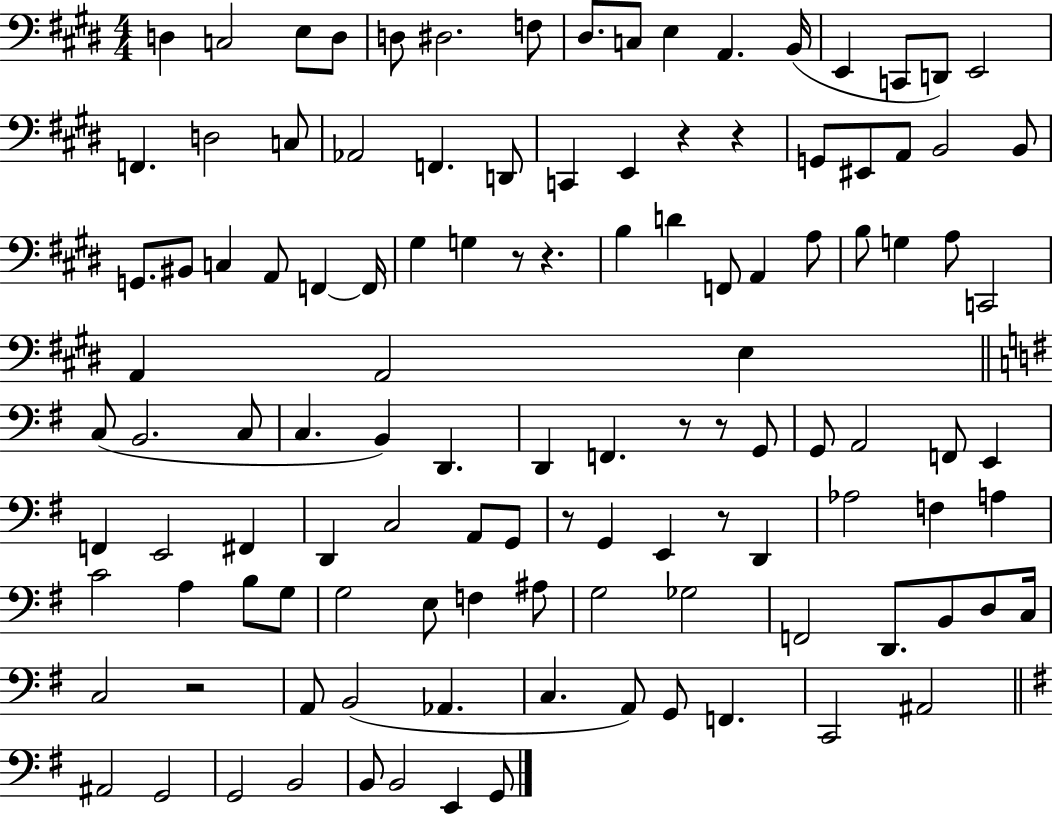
D3/q C3/h E3/e D3/e D3/e D#3/h. F3/e D#3/e. C3/e E3/q A2/q. B2/s E2/q C2/e D2/e E2/h F2/q. D3/h C3/e Ab2/h F2/q. D2/e C2/q E2/q R/q R/q G2/e E#2/e A2/e B2/h B2/e G2/e. B#2/e C3/q A2/e F2/q F2/s G#3/q G3/q R/e R/q. B3/q D4/q F2/e A2/q A3/e B3/e G3/q A3/e C2/h A2/q A2/h E3/q C3/e B2/h. C3/e C3/q. B2/q D2/q. D2/q F2/q. R/e R/e G2/e G2/e A2/h F2/e E2/q F2/q E2/h F#2/q D2/q C3/h A2/e G2/e R/e G2/q E2/q R/e D2/q Ab3/h F3/q A3/q C4/h A3/q B3/e G3/e G3/h E3/e F3/q A#3/e G3/h Gb3/h F2/h D2/e. B2/e D3/e C3/s C3/h R/h A2/e B2/h Ab2/q. C3/q. A2/e G2/e F2/q. C2/h A#2/h A#2/h G2/h G2/h B2/h B2/e B2/h E2/q G2/e